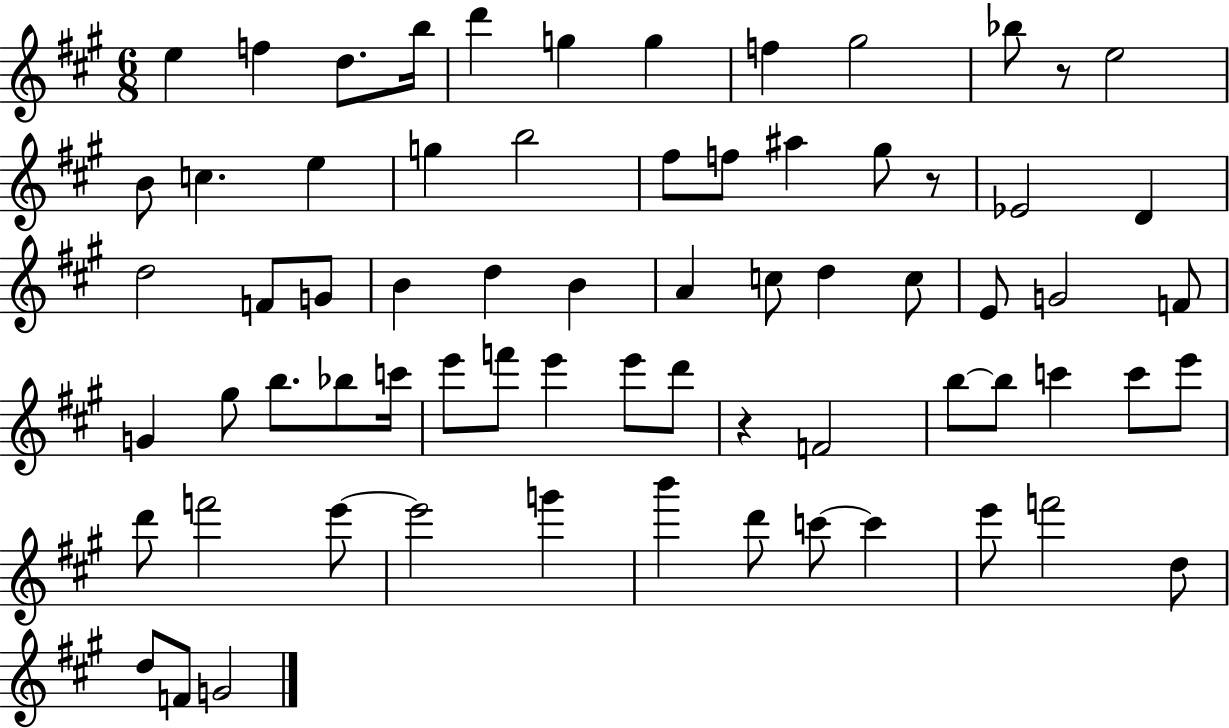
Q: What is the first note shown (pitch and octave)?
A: E5